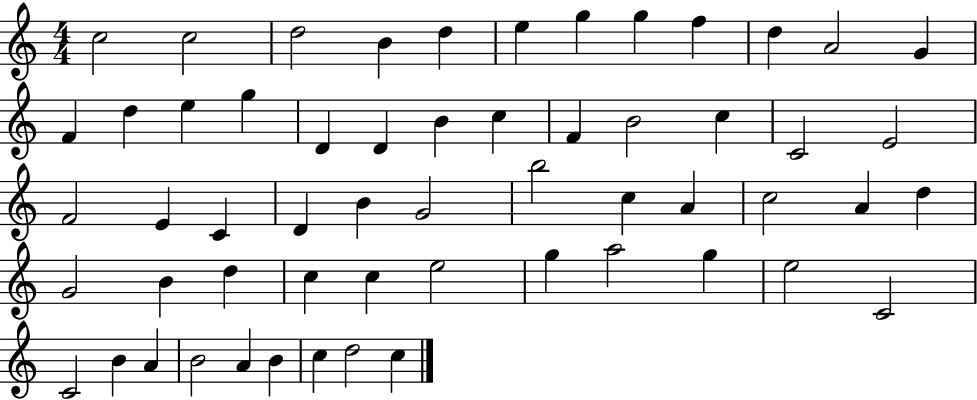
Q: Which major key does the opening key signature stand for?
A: C major